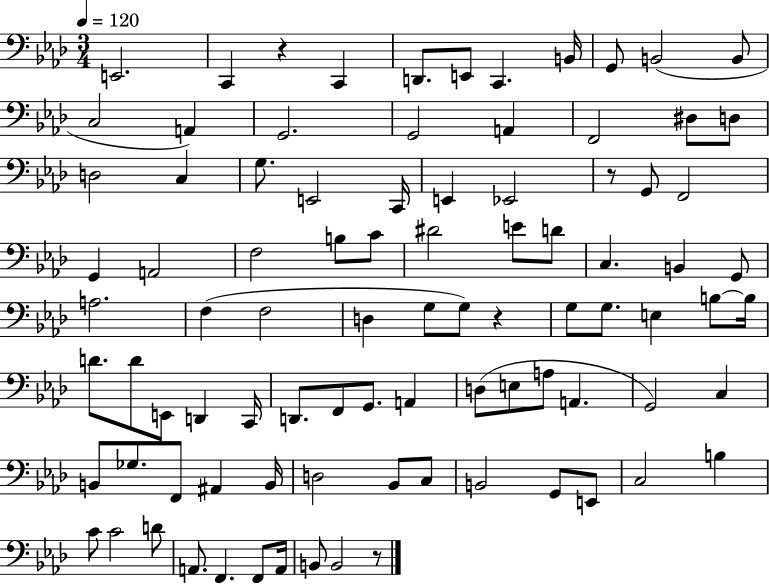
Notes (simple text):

E2/h. C2/q R/q C2/q D2/e. E2/e C2/q. B2/s G2/e B2/h B2/e C3/h A2/q G2/h. G2/h A2/q F2/h D#3/e D3/e D3/h C3/q G3/e. E2/h C2/s E2/q Eb2/h R/e G2/e F2/h G2/q A2/h F3/h B3/e C4/e D#4/h E4/e D4/e C3/q. B2/q G2/e A3/h. F3/q F3/h D3/q G3/e G3/e R/q G3/e G3/e. E3/q B3/e B3/s D4/e. D4/e E2/e D2/q C2/s D2/e. F2/e G2/e. A2/q D3/e E3/e A3/e A2/q. G2/h C3/q B2/e Gb3/e. F2/e A#2/q B2/s D3/h Bb2/e C3/e B2/h G2/e E2/e C3/h B3/q C4/e C4/h D4/e A2/e. F2/q. F2/e A2/s B2/e B2/h R/e